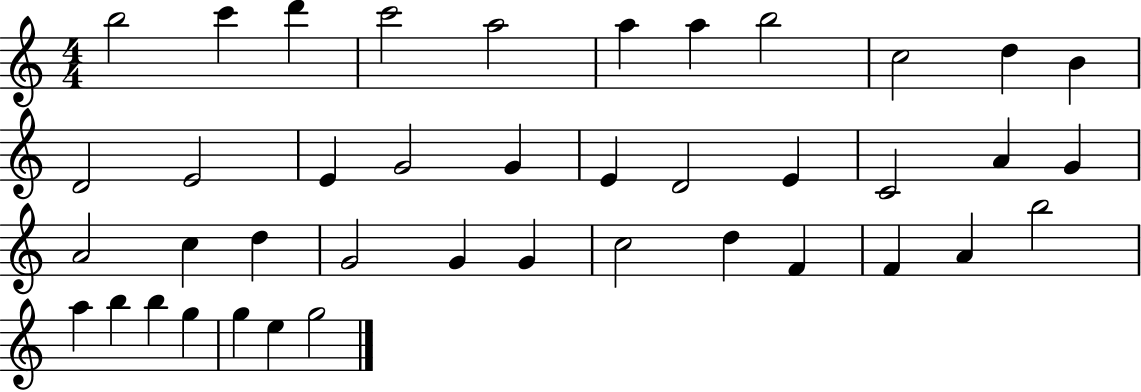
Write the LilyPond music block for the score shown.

{
  \clef treble
  \numericTimeSignature
  \time 4/4
  \key c \major
  b''2 c'''4 d'''4 | c'''2 a''2 | a''4 a''4 b''2 | c''2 d''4 b'4 | \break d'2 e'2 | e'4 g'2 g'4 | e'4 d'2 e'4 | c'2 a'4 g'4 | \break a'2 c''4 d''4 | g'2 g'4 g'4 | c''2 d''4 f'4 | f'4 a'4 b''2 | \break a''4 b''4 b''4 g''4 | g''4 e''4 g''2 | \bar "|."
}